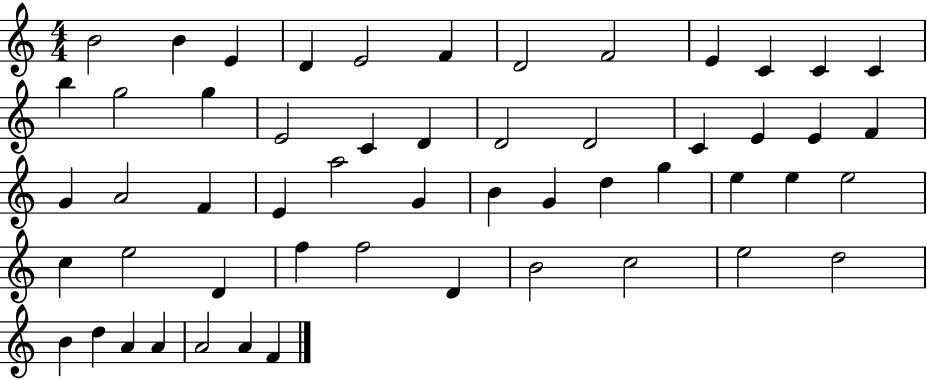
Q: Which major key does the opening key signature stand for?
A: C major